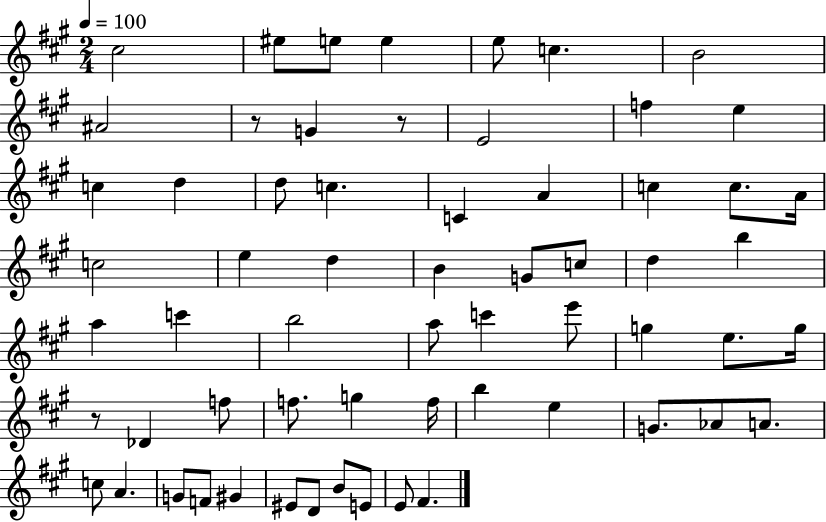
C#5/h E#5/e E5/e E5/q E5/e C5/q. B4/h A#4/h R/e G4/q R/e E4/h F5/q E5/q C5/q D5/q D5/e C5/q. C4/q A4/q C5/q C5/e. A4/s C5/h E5/q D5/q B4/q G4/e C5/e D5/q B5/q A5/q C6/q B5/h A5/e C6/q E6/e G5/q E5/e. G5/s R/e Db4/q F5/e F5/e. G5/q F5/s B5/q E5/q G4/e. Ab4/e A4/e. C5/e A4/q. G4/e F4/e G#4/q E#4/e D4/e B4/e E4/e E4/e F#4/q.